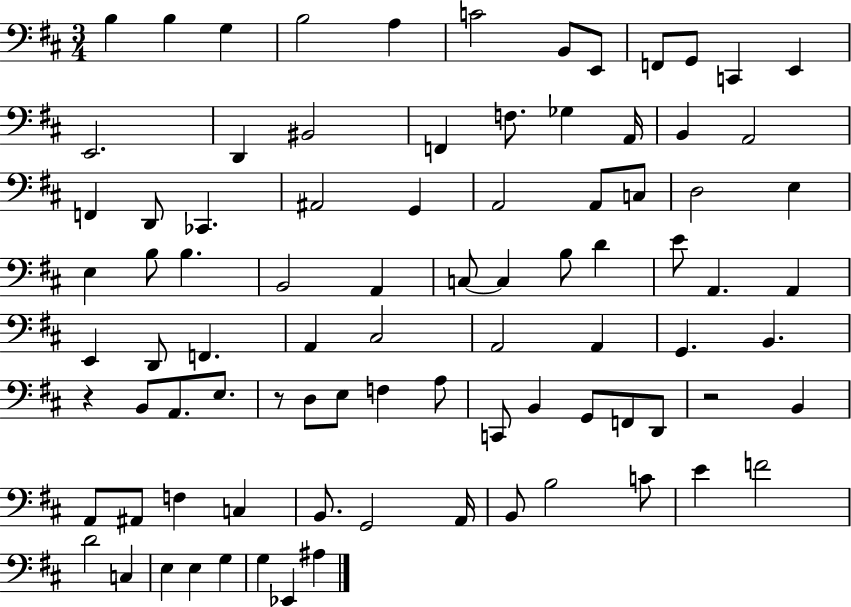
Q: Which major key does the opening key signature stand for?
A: D major